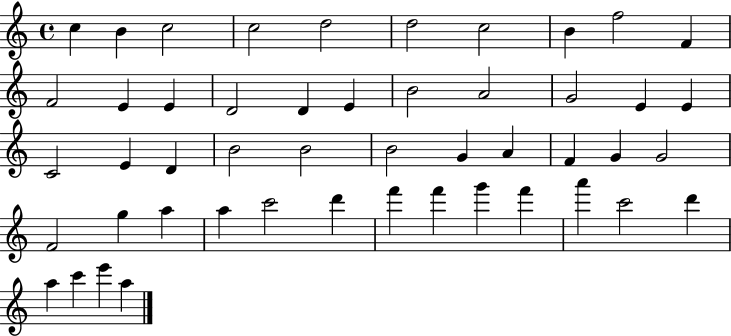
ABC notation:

X:1
T:
M:C
L:1/8
K:C
c2 B2 c4 | c4 d4 | d4 c4 | B2 f4 F2 |
F4 E2 E2 | D4 D2 E2 | B4 A4 | G4 E2 E2 |
C4 E2 D2 | B4 B4 | B4 G2 A2 | F2 G2 G4 |
F4 g2 a2 | a2 c'4 d'2 | f'2 f'2 g'2 f'2 | a'2 c'4 d'2 |
a2 c'2 e'2 a2 |]